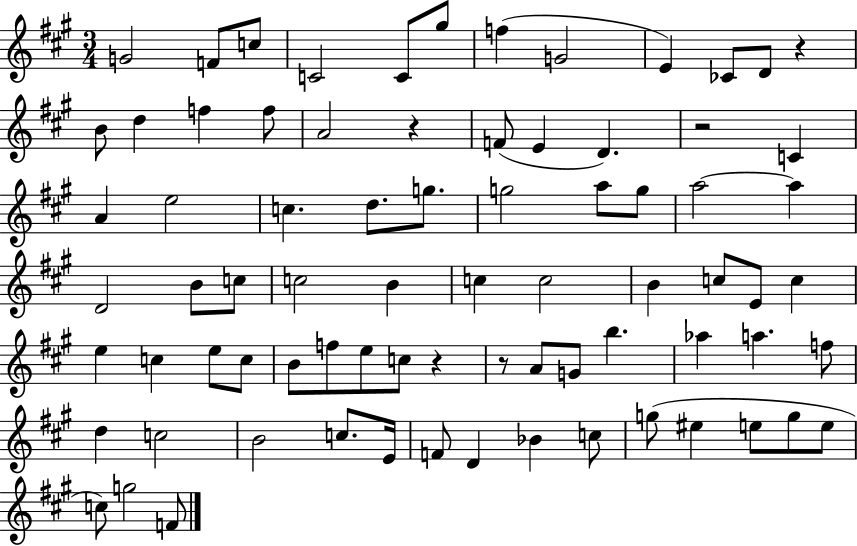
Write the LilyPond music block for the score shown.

{
  \clef treble
  \numericTimeSignature
  \time 3/4
  \key a \major
  g'2 f'8 c''8 | c'2 c'8 gis''8 | f''4( g'2 | e'4) ces'8 d'8 r4 | \break b'8 d''4 f''4 f''8 | a'2 r4 | f'8( e'4 d'4.) | r2 c'4 | \break a'4 e''2 | c''4. d''8. g''8. | g''2 a''8 g''8 | a''2~ a''4 | \break d'2 b'8 c''8 | c''2 b'4 | c''4 c''2 | b'4 c''8 e'8 c''4 | \break e''4 c''4 e''8 c''8 | b'8 f''8 e''8 c''8 r4 | r8 a'8 g'8 b''4. | aes''4 a''4. f''8 | \break d''4 c''2 | b'2 c''8. e'16 | f'8 d'4 bes'4 c''8 | g''8( eis''4 e''8 g''8 e''8 | \break c''8) g''2 f'8 | \bar "|."
}